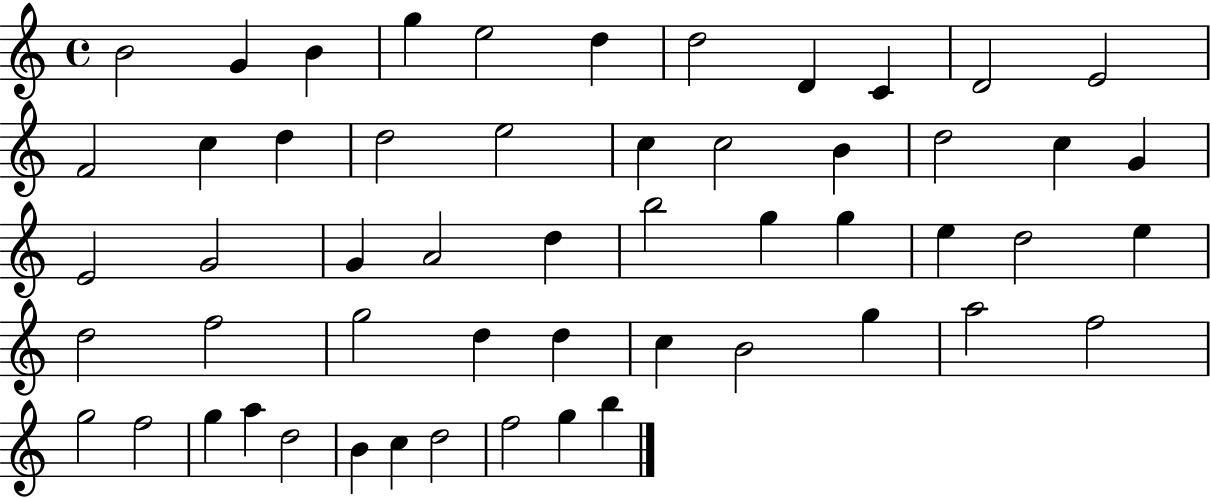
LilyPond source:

{
  \clef treble
  \time 4/4
  \defaultTimeSignature
  \key c \major
  b'2 g'4 b'4 | g''4 e''2 d''4 | d''2 d'4 c'4 | d'2 e'2 | \break f'2 c''4 d''4 | d''2 e''2 | c''4 c''2 b'4 | d''2 c''4 g'4 | \break e'2 g'2 | g'4 a'2 d''4 | b''2 g''4 g''4 | e''4 d''2 e''4 | \break d''2 f''2 | g''2 d''4 d''4 | c''4 b'2 g''4 | a''2 f''2 | \break g''2 f''2 | g''4 a''4 d''2 | b'4 c''4 d''2 | f''2 g''4 b''4 | \break \bar "|."
}